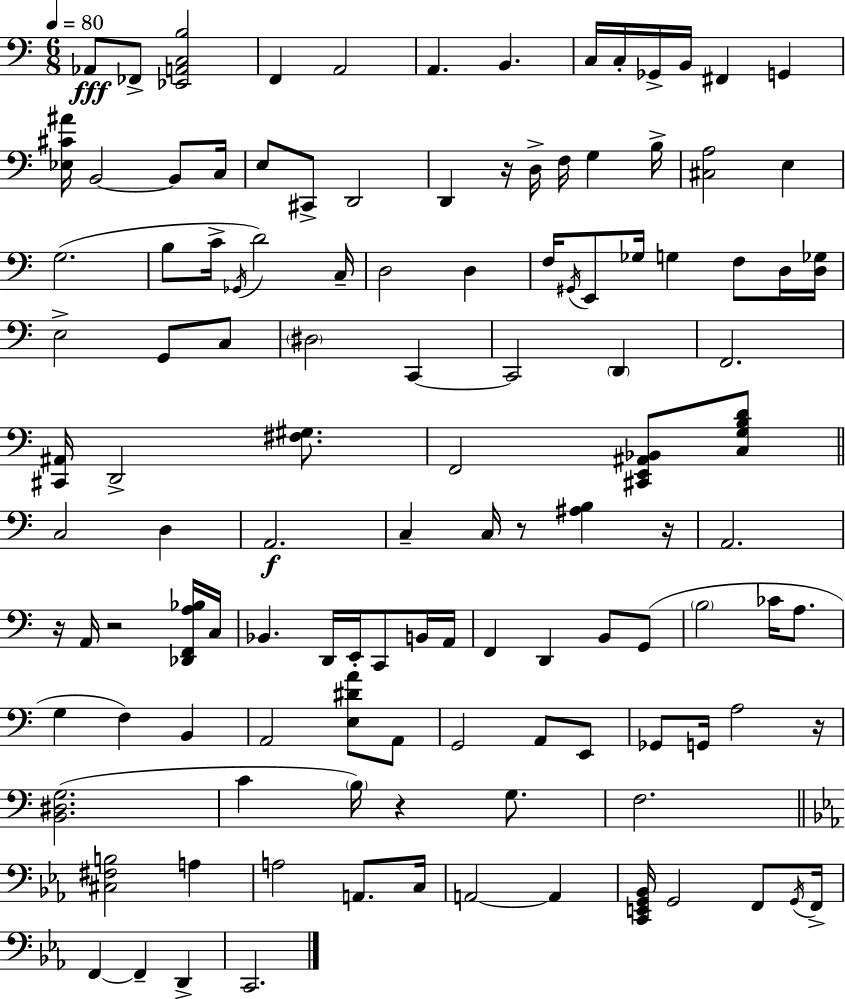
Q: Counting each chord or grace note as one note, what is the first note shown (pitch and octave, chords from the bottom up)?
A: Ab2